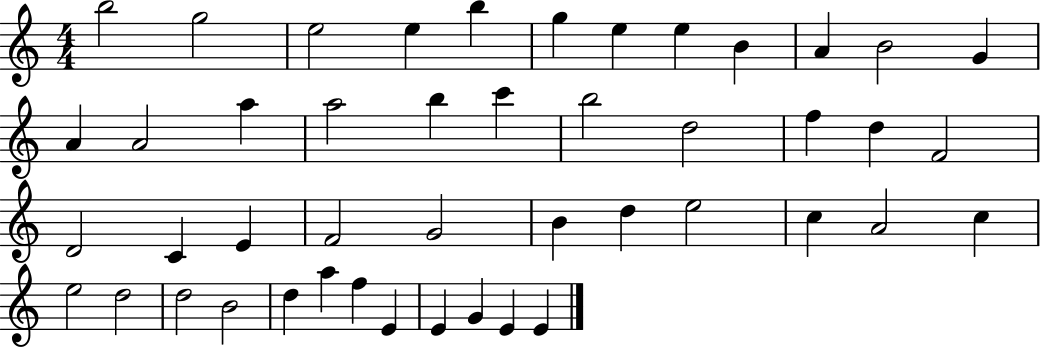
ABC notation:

X:1
T:
M:4/4
L:1/8
K:C
b4 g4 | e4 e2 b2 | g2 e2 e2 B2 | A2 B4 G2 |
A2 A4 a2 | a4 b2 c'2 | b4 d4 | f2 d2 F4 |
D4 C2 E2 | F4 G4 | B2 d2 e4 | c2 A4 c2 |
e4 d4 | d4 B4 | d2 a2 f2 E2 | E2 G2 E2 E2 |]